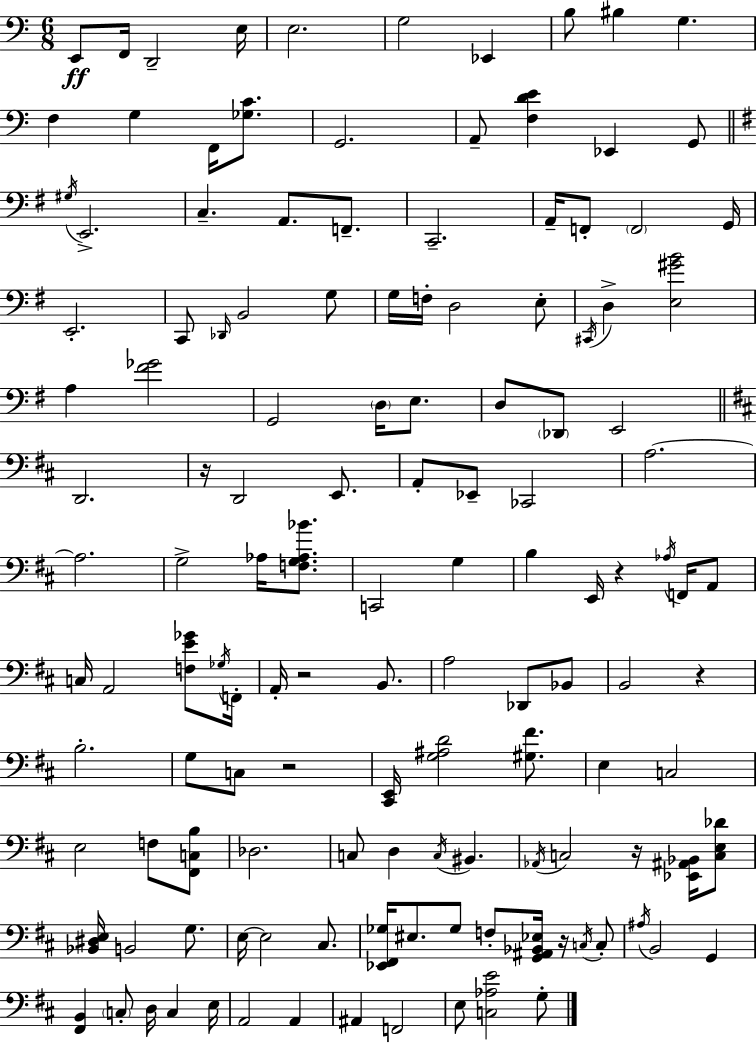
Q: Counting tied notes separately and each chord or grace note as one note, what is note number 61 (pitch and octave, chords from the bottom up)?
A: C2